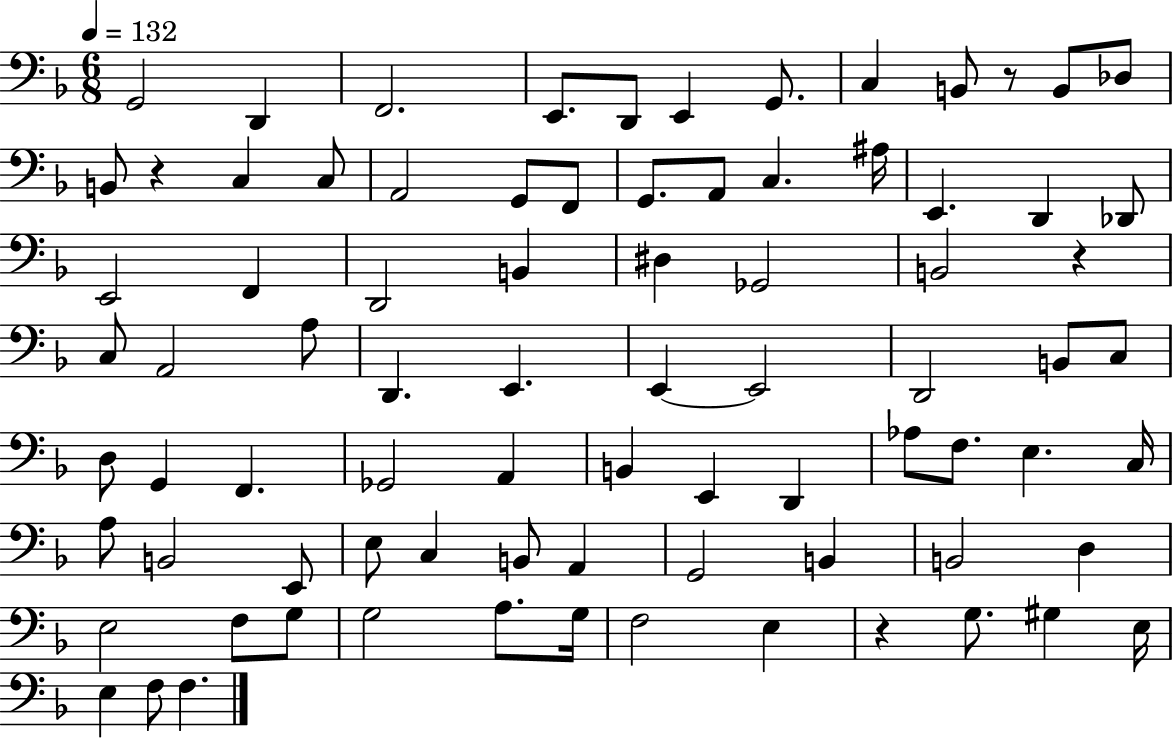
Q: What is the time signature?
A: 6/8